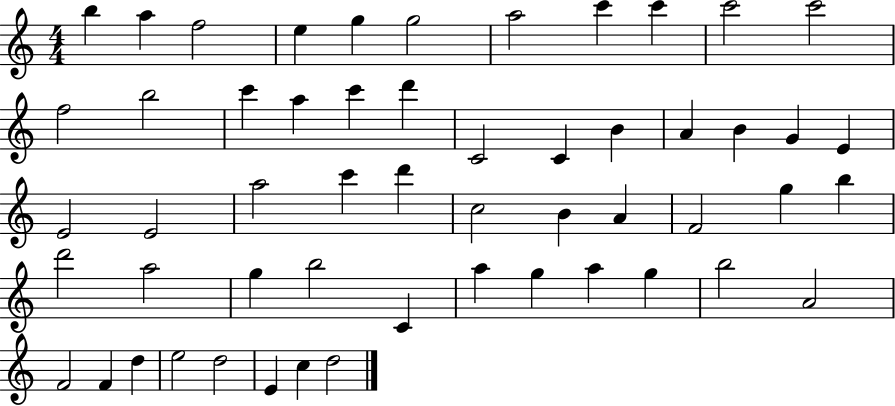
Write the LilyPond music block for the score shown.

{
  \clef treble
  \numericTimeSignature
  \time 4/4
  \key c \major
  b''4 a''4 f''2 | e''4 g''4 g''2 | a''2 c'''4 c'''4 | c'''2 c'''2 | \break f''2 b''2 | c'''4 a''4 c'''4 d'''4 | c'2 c'4 b'4 | a'4 b'4 g'4 e'4 | \break e'2 e'2 | a''2 c'''4 d'''4 | c''2 b'4 a'4 | f'2 g''4 b''4 | \break d'''2 a''2 | g''4 b''2 c'4 | a''4 g''4 a''4 g''4 | b''2 a'2 | \break f'2 f'4 d''4 | e''2 d''2 | e'4 c''4 d''2 | \bar "|."
}